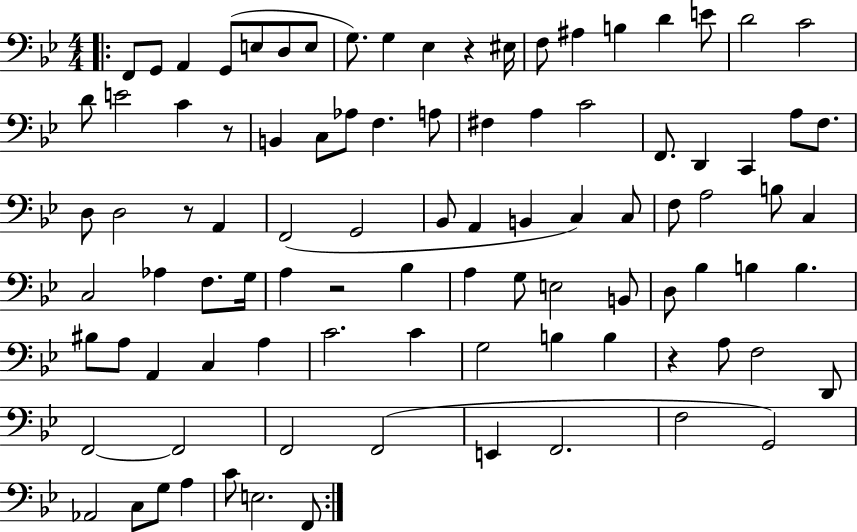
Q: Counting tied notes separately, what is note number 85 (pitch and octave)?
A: C3